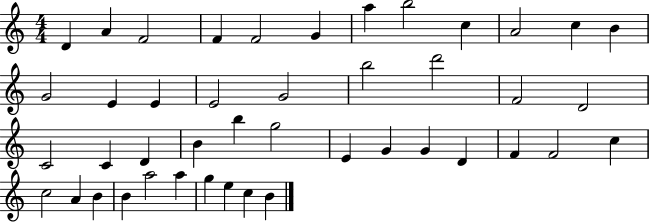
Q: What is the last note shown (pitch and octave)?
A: B4